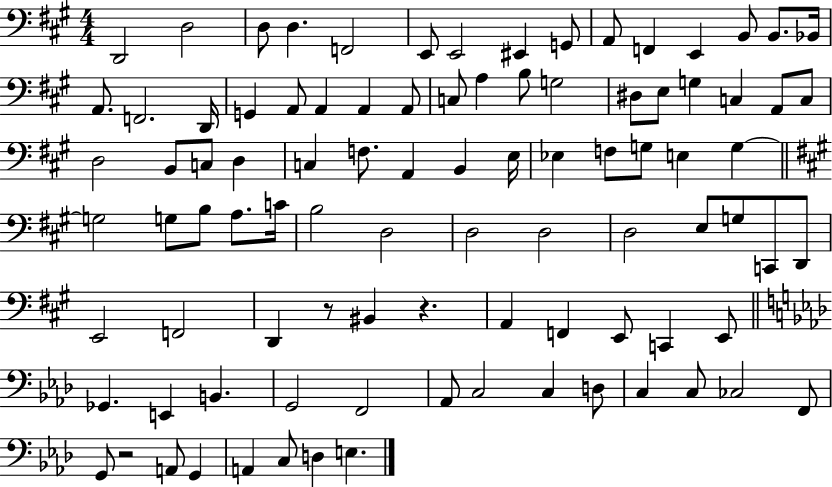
D2/h D3/h D3/e D3/q. F2/h E2/e E2/h E#2/q G2/e A2/e F2/q E2/q B2/e B2/e. Bb2/s A2/e. F2/h. D2/s G2/q A2/e A2/q A2/q A2/e C3/e A3/q B3/e G3/h D#3/e E3/e G3/q C3/q A2/e C3/e D3/h B2/e C3/e D3/q C3/q F3/e. A2/q B2/q E3/s Eb3/q F3/e G3/e E3/q G3/q G3/h G3/e B3/e A3/e. C4/s B3/h D3/h D3/h D3/h D3/h E3/e G3/e C2/e D2/e E2/h F2/h D2/q R/e B#2/q R/q. A2/q F2/q E2/e C2/q E2/e Gb2/q. E2/q B2/q. G2/h F2/h Ab2/e C3/h C3/q D3/e C3/q C3/e Cb3/h F2/e G2/e R/h A2/e G2/q A2/q C3/e D3/q E3/q.